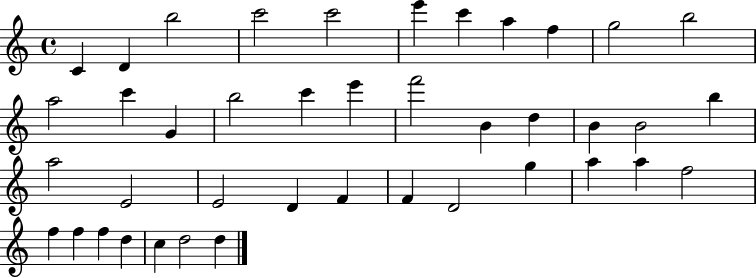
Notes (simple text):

C4/q D4/q B5/h C6/h C6/h E6/q C6/q A5/q F5/q G5/h B5/h A5/h C6/q G4/q B5/h C6/q E6/q F6/h B4/q D5/q B4/q B4/h B5/q A5/h E4/h E4/h D4/q F4/q F4/q D4/h G5/q A5/q A5/q F5/h F5/q F5/q F5/q D5/q C5/q D5/h D5/q